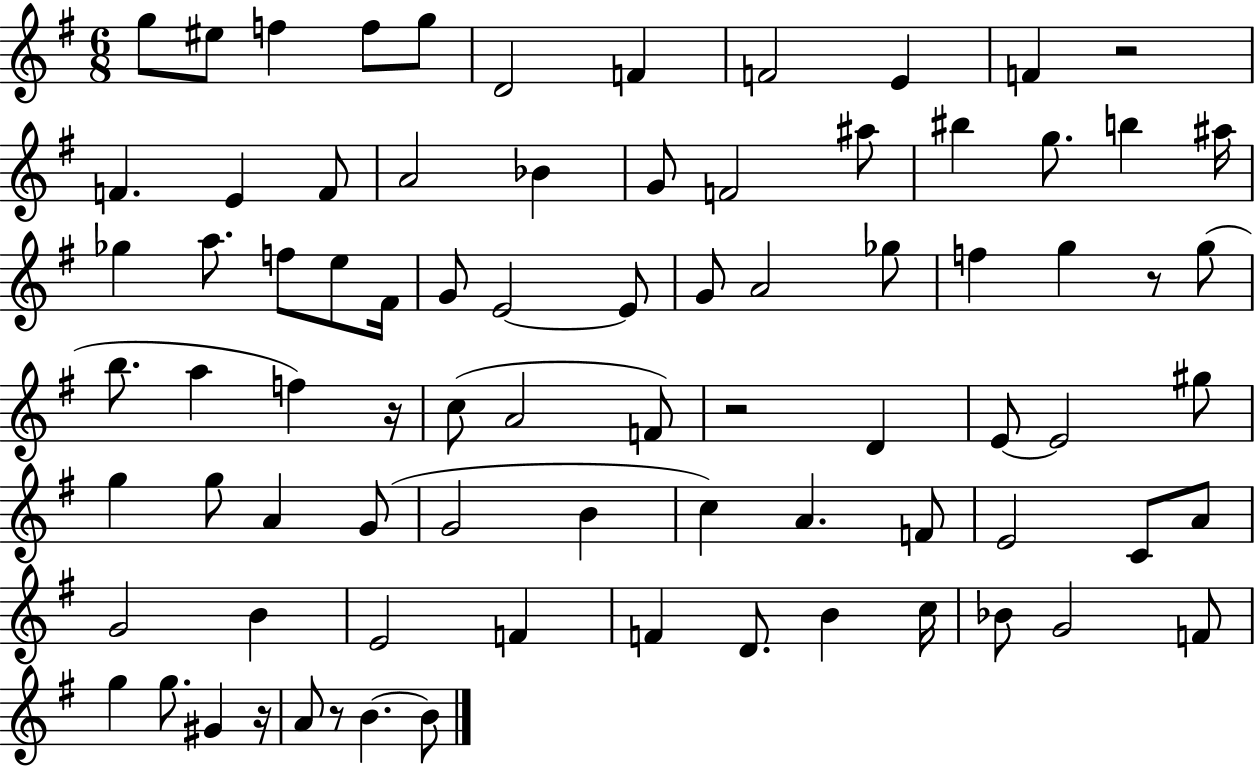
G5/e E#5/e F5/q F5/e G5/e D4/h F4/q F4/h E4/q F4/q R/h F4/q. E4/q F4/e A4/h Bb4/q G4/e F4/h A#5/e B#5/q G5/e. B5/q A#5/s Gb5/q A5/e. F5/e E5/e F#4/s G4/e E4/h E4/e G4/e A4/h Gb5/e F5/q G5/q R/e G5/e B5/e. A5/q F5/q R/s C5/e A4/h F4/e R/h D4/q E4/e E4/h G#5/e G5/q G5/e A4/q G4/e G4/h B4/q C5/q A4/q. F4/e E4/h C4/e A4/e G4/h B4/q E4/h F4/q F4/q D4/e. B4/q C5/s Bb4/e G4/h F4/e G5/q G5/e. G#4/q R/s A4/e R/e B4/q. B4/e